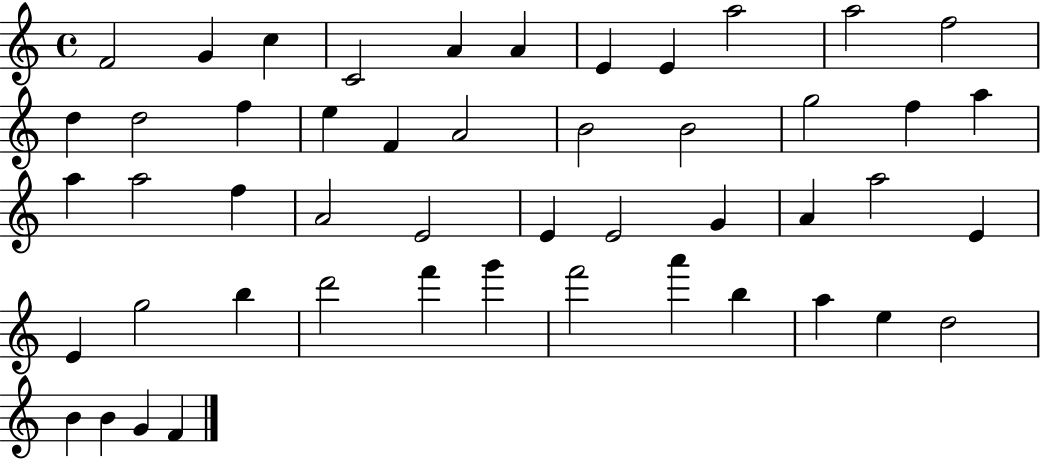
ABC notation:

X:1
T:
M:C
L:1/8
K:C
F4 G2 c2 | C4 A2 A2 | E2 E2 a4 | a4 f4 |
d2 d4 f2 | e2 F2 A4 | B4 B4 | g4 f2 a2 |
a2 a4 f2 | A4 E4 | E2 E4 G2 | A2 a4 E2 |
E2 g4 b2 | d'4 f'2 g'2 | f'4 a'2 b2 | a2 e2 d4 |
B2 B2 G2 F2 |]